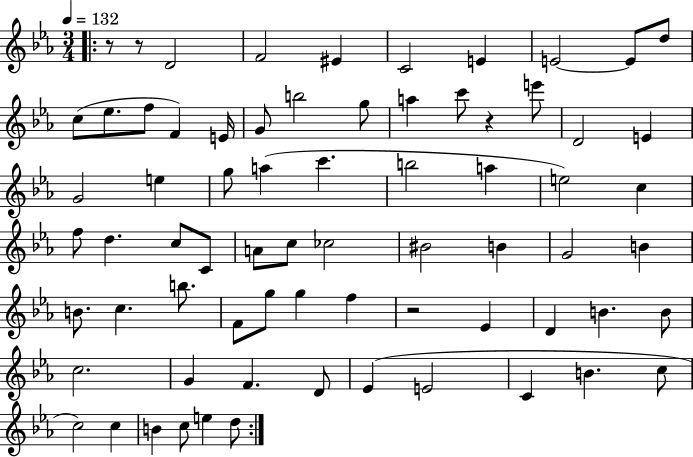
X:1
T:
M:3/4
L:1/8
Q:1/4=132
K:Eb
|: z z D4 | F4 ^E2 | C4 =E2 | =E4- =E d |
(c e3/2 f F2) =E/2 | G =b4 g | =a2 c' z2 =e' | D4 =E2 |
G4 =e2 | g (=a2 c'3 | =b4 =a2 | =e4) c2 |
f d3 c C | =A c _c4 | ^B4 =B2 | G4 =B2 |
=B3/2 c3 =b3/2 | F g g2 f2 | z4 E2 | D2 =B3 =B |
c6 | G2 F3 D | (E2 =E4 | C2 =B3 c |
c4) c2 | =B2 c =e2 d :|